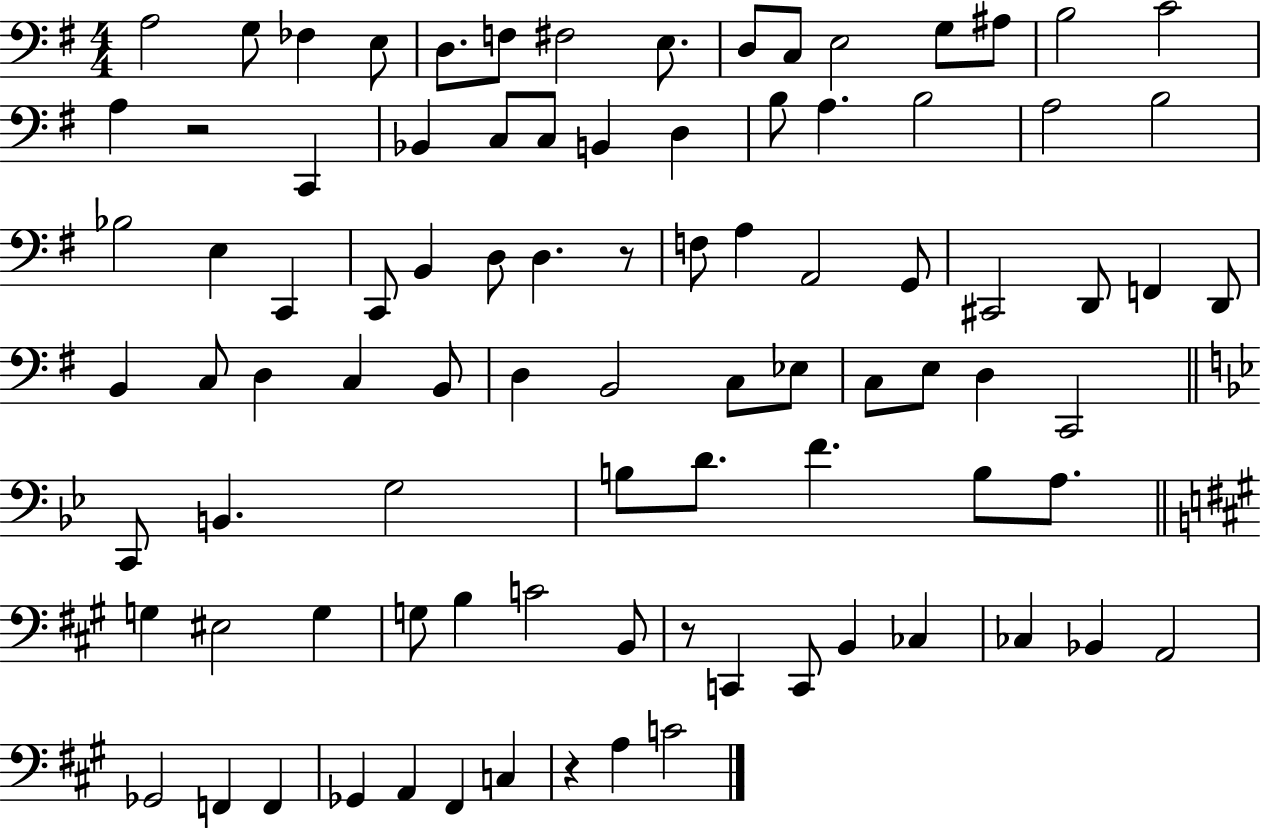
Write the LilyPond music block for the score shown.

{
  \clef bass
  \numericTimeSignature
  \time 4/4
  \key g \major
  a2 g8 fes4 e8 | d8. f8 fis2 e8. | d8 c8 e2 g8 ais8 | b2 c'2 | \break a4 r2 c,4 | bes,4 c8 c8 b,4 d4 | b8 a4. b2 | a2 b2 | \break bes2 e4 c,4 | c,8 b,4 d8 d4. r8 | f8 a4 a,2 g,8 | cis,2 d,8 f,4 d,8 | \break b,4 c8 d4 c4 b,8 | d4 b,2 c8 ees8 | c8 e8 d4 c,2 | \bar "||" \break \key g \minor c,8 b,4. g2 | b8 d'8. f'4. b8 a8. | \bar "||" \break \key a \major g4 eis2 g4 | g8 b4 c'2 b,8 | r8 c,4 c,8 b,4 ces4 | ces4 bes,4 a,2 | \break ges,2 f,4 f,4 | ges,4 a,4 fis,4 c4 | r4 a4 c'2 | \bar "|."
}